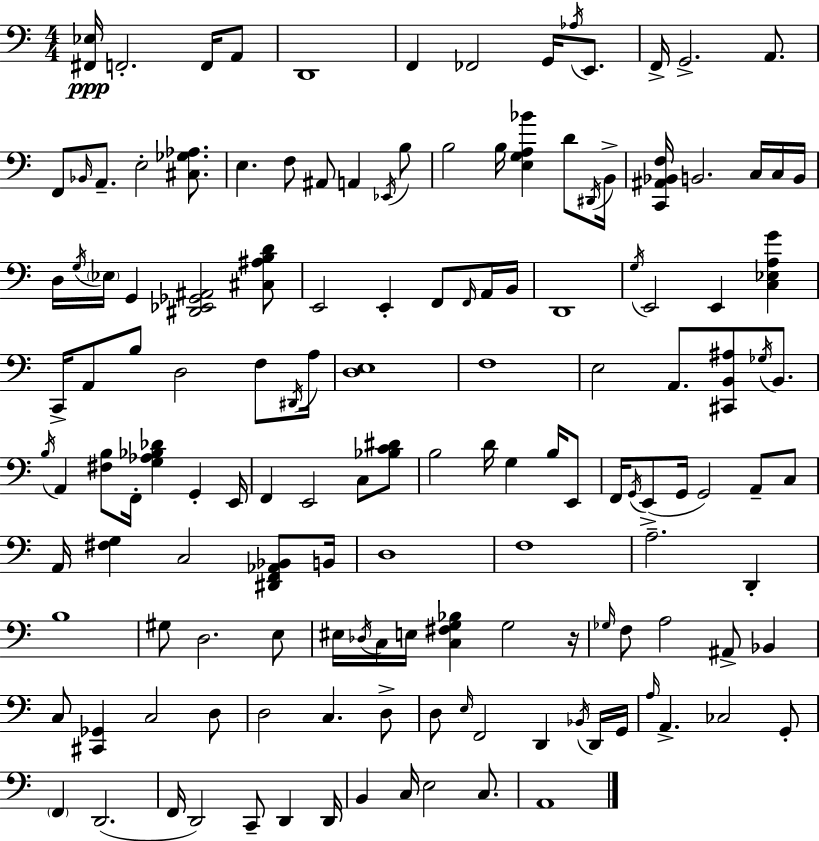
[F#2,Eb3]/s F2/h. F2/s A2/e D2/w F2/q Fb2/h G2/s {Ab3/s} E2/e. F2/s G2/h. A2/e. F2/e {Bb2/s} A2/e. E3/h [C#3,Gb3,Ab3]/e. E3/q. F3/e A#2/e A2/q {Eb2/s} B3/e B3/h B3/s [E3,G3,A3,Bb4]/q D4/e {D#2/s} B2/s [C2,A#2,Bb2,F3]/s B2/h. C3/s C3/s B2/s D3/s {G3/s} Eb3/s G2/q [D#2,Eb2,Gb2,A#2]/h [C#3,A#3,B3,D4]/e E2/h E2/q F2/e {F2/s} A2/s B2/s D2/w {G3/s} E2/h E2/q [C3,Eb3,A3,G4]/q C2/s A2/e B3/e D3/h F3/e {D#2/s} A3/s [D3,E3]/w F3/w E3/h A2/e. [C#2,B2,A#3]/e {Gb3/s} B2/e. {B3/s} A2/q [F#3,B3]/e F2/s [G3,Ab3,Bb3,Db4]/q G2/q E2/s F2/q E2/h C3/e [Bb3,C4,D#4]/e B3/h D4/s G3/q B3/s E2/e F2/s {G2/s} E2/e G2/s G2/h A2/e C3/e A2/s [F#3,G3]/q C3/h [D#2,F2,Ab2,Bb2]/e B2/s D3/w F3/w A3/h. D2/q B3/w G#3/e D3/h. E3/e E#3/s {Db3/s} C3/s E3/s [C3,F#3,G3,Bb3]/q G3/h R/s {Gb3/s} F3/e A3/h A#2/e Bb2/q C3/e [C#2,Gb2]/q C3/h D3/e D3/h C3/q. D3/e D3/e {E3/s} F2/h D2/q {Bb2/s} D2/s G2/s {A3/s} A2/q. Cb3/h G2/e F2/q D2/h. F2/s D2/h C2/e D2/q D2/s B2/q C3/s E3/h C3/e. A2/w